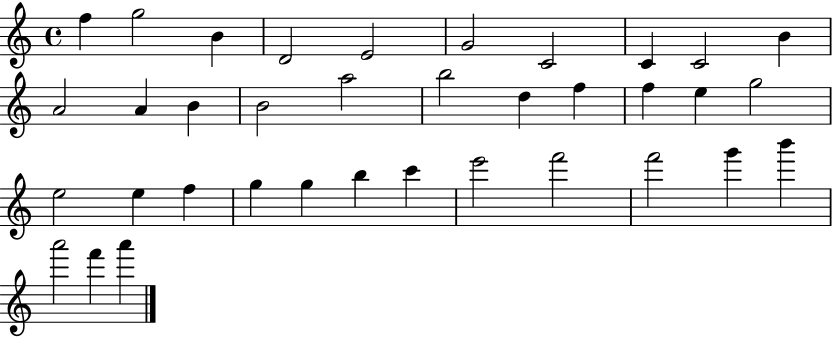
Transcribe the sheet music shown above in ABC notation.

X:1
T:
M:C
L:1/8
K:C
f2 g4 B2 | D4 E4 | G4 C4 | C2 C4 B2 |
A4 A2 B2 | B4 a4 | b4 d2 f2 | f2 e2 g4 |
e4 e2 f2 | g2 g2 b2 c'2 | e'4 f'4 | f'4 g'2 b'2 |
a'4 f'2 a'2 |]